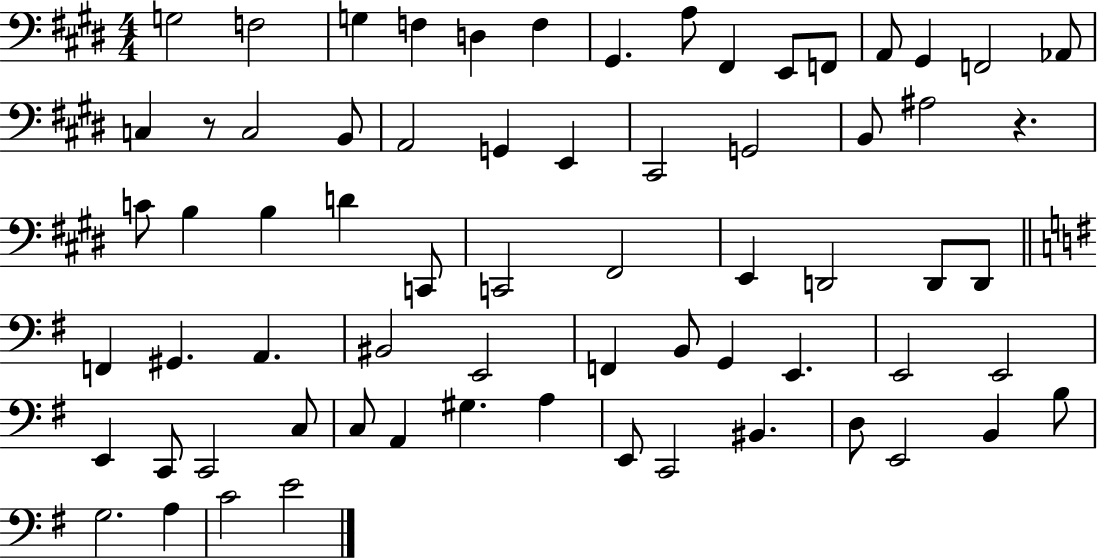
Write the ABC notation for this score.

X:1
T:
M:4/4
L:1/8
K:E clef=bass
=G,4 =F,4 | =G,2 =F,2 =D,2 =F,2 | G,,3 A, F,,2 E,, =F,, | A,, G,,2 =F,,4 _A,, |
=C,2 z =C,4 B,, | A,,4 =G,,2 E,,2 | C,,4 =G,,4 | B,, ^A,4 z3 |
=C B,2 B,2 =D2 =C,, | =C,,4 F,,4 | E,,2 =D,,4 =D,, =D,, ||
K:G clef=bass
=F,,2 ^G,,3 A,,3 | ^B,,4 E,,4 | =F,,2 B,, G,,2 E,,3 | E,,4 E,,4 |
E,,2 C,, C,,4 C, | C, A,,2 ^G,3 A,2 | E,, C,,4 ^B,,3 | D, E,,4 B,,2 B, |
G,6 A,2 | C4 E4 |]